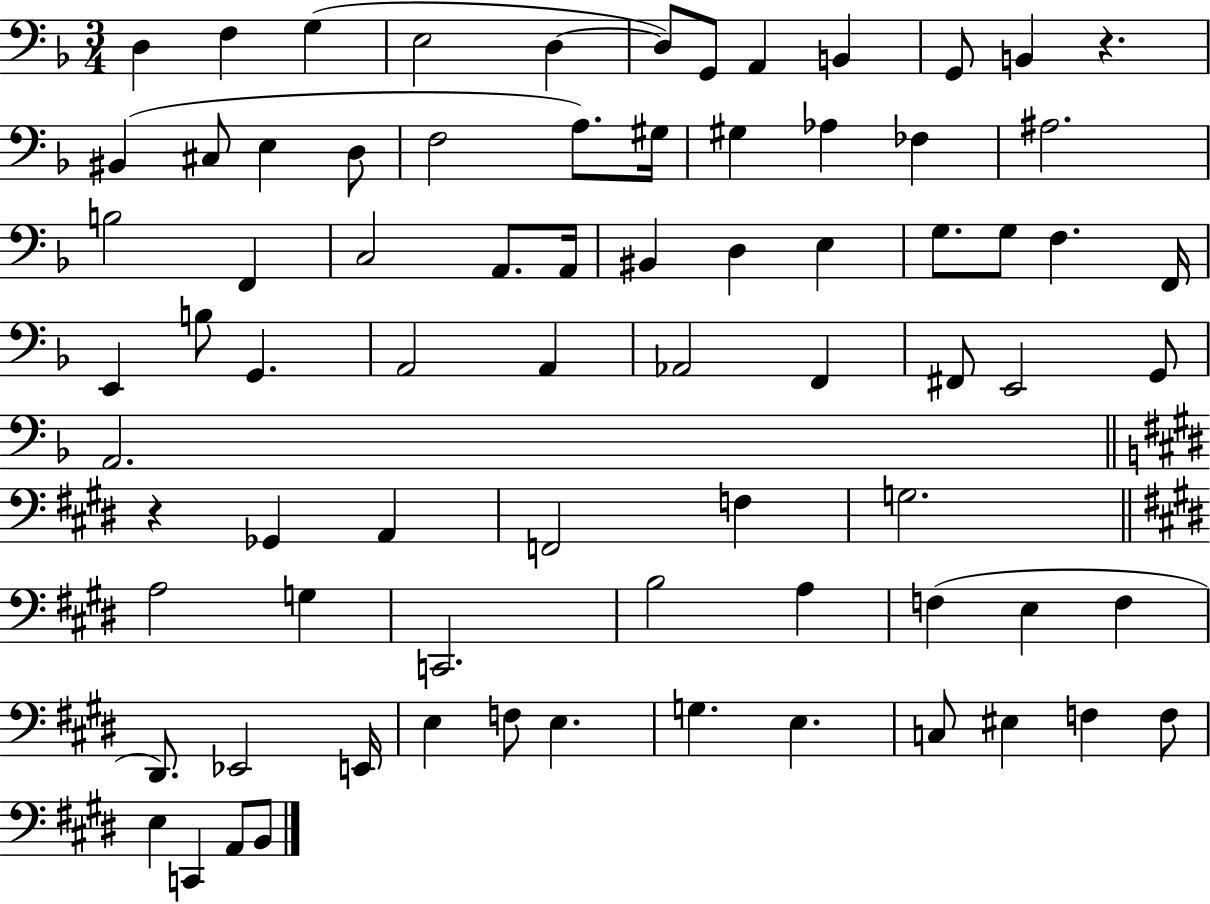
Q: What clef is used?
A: bass